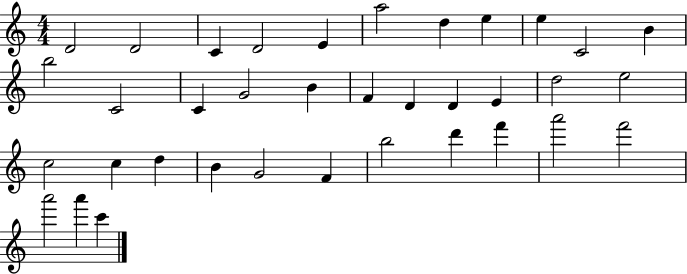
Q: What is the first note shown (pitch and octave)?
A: D4